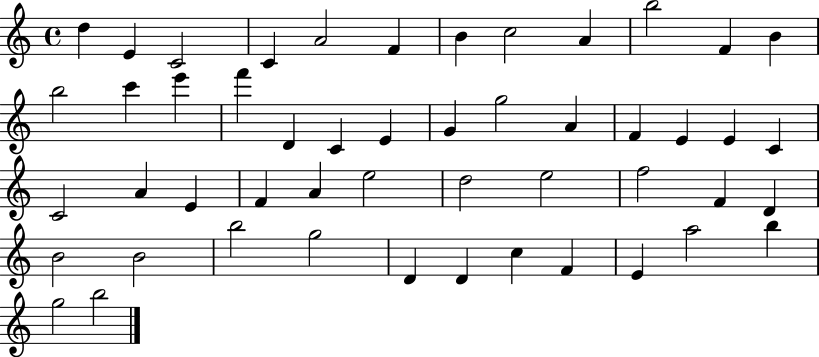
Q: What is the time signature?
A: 4/4